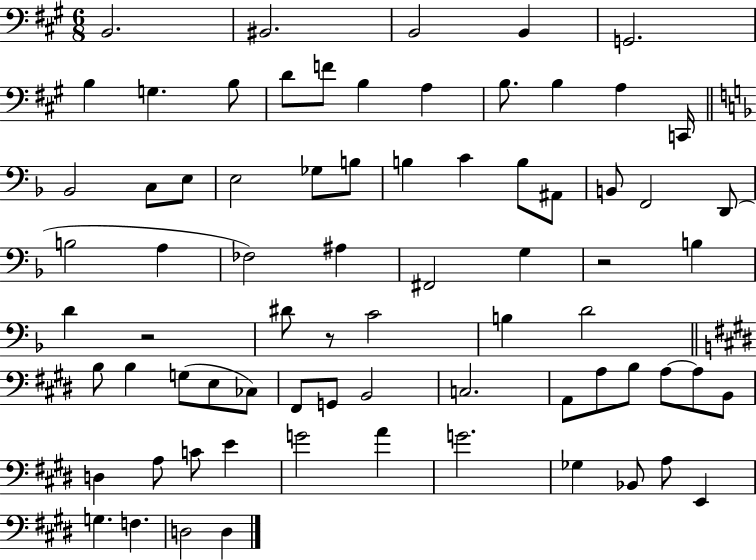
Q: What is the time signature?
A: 6/8